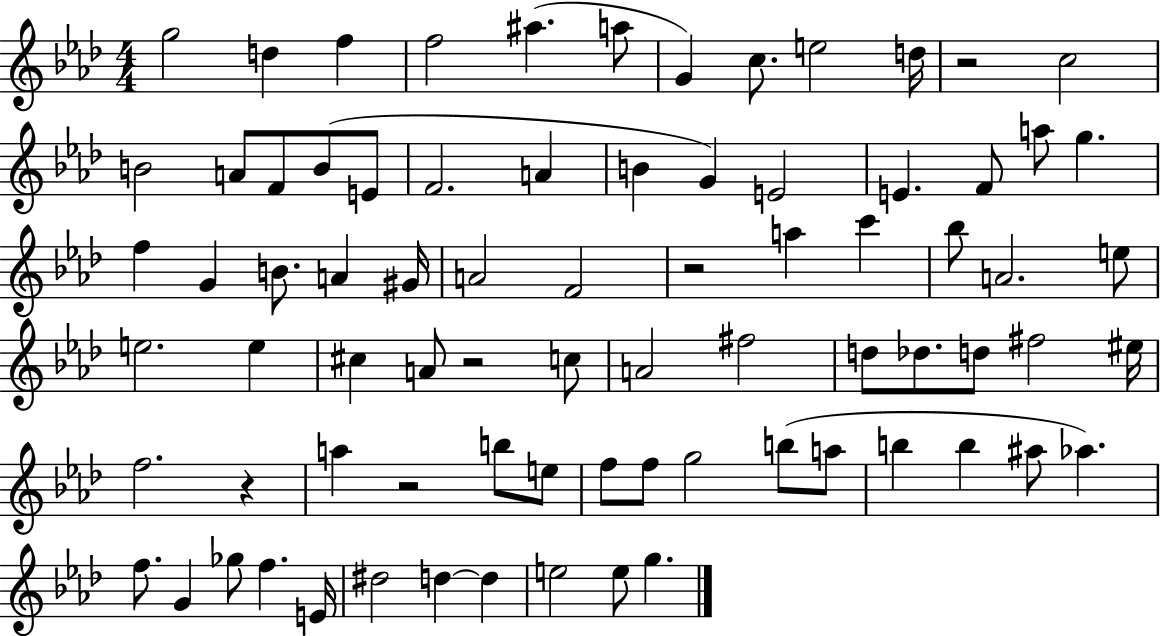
{
  \clef treble
  \numericTimeSignature
  \time 4/4
  \key aes \major
  g''2 d''4 f''4 | f''2 ais''4.( a''8 | g'4) c''8. e''2 d''16 | r2 c''2 | \break b'2 a'8 f'8 b'8( e'8 | f'2. a'4 | b'4 g'4) e'2 | e'4. f'8 a''8 g''4. | \break f''4 g'4 b'8. a'4 gis'16 | a'2 f'2 | r2 a''4 c'''4 | bes''8 a'2. e''8 | \break e''2. e''4 | cis''4 a'8 r2 c''8 | a'2 fis''2 | d''8 des''8. d''8 fis''2 eis''16 | \break f''2. r4 | a''4 r2 b''8 e''8 | f''8 f''8 g''2 b''8( a''8 | b''4 b''4 ais''8 aes''4.) | \break f''8. g'4 ges''8 f''4. e'16 | dis''2 d''4~ d''4 | e''2 e''8 g''4. | \bar "|."
}